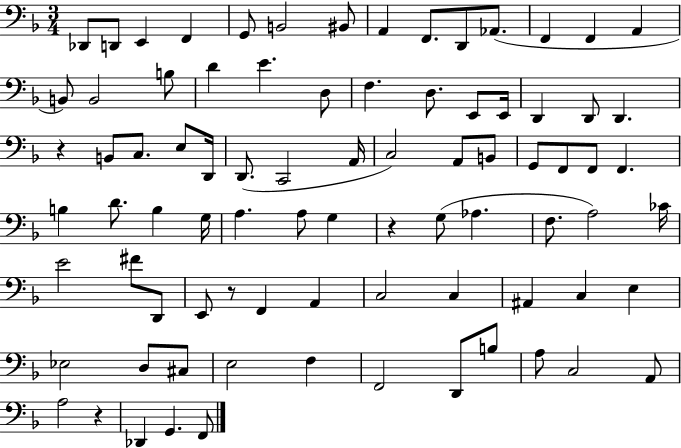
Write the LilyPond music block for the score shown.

{
  \clef bass
  \numericTimeSignature
  \time 3/4
  \key f \major
  des,8 d,8 e,4 f,4 | g,8 b,2 bis,8 | a,4 f,8. d,8 aes,8.( | f,4 f,4 a,4 | \break b,8) b,2 b8 | d'4 e'4. d8 | f4. d8. e,8 e,16 | d,4 d,8 d,4. | \break r4 b,8 c8. e8 d,16 | d,8.( c,2 a,16 | c2) a,8 b,8 | g,8 f,8 f,8 f,4. | \break b4 d'8. b4 g16 | a4. a8 g4 | r4 g8( aes4. | f8. a2) ces'16 | \break e'2 fis'8 d,8 | e,8 r8 f,4 a,4 | c2 c4 | ais,4 c4 e4 | \break ees2 d8 cis8 | e2 f4 | f,2 d,8 b8 | a8 c2 a,8 | \break a2 r4 | des,4 g,4. f,8 | \bar "|."
}